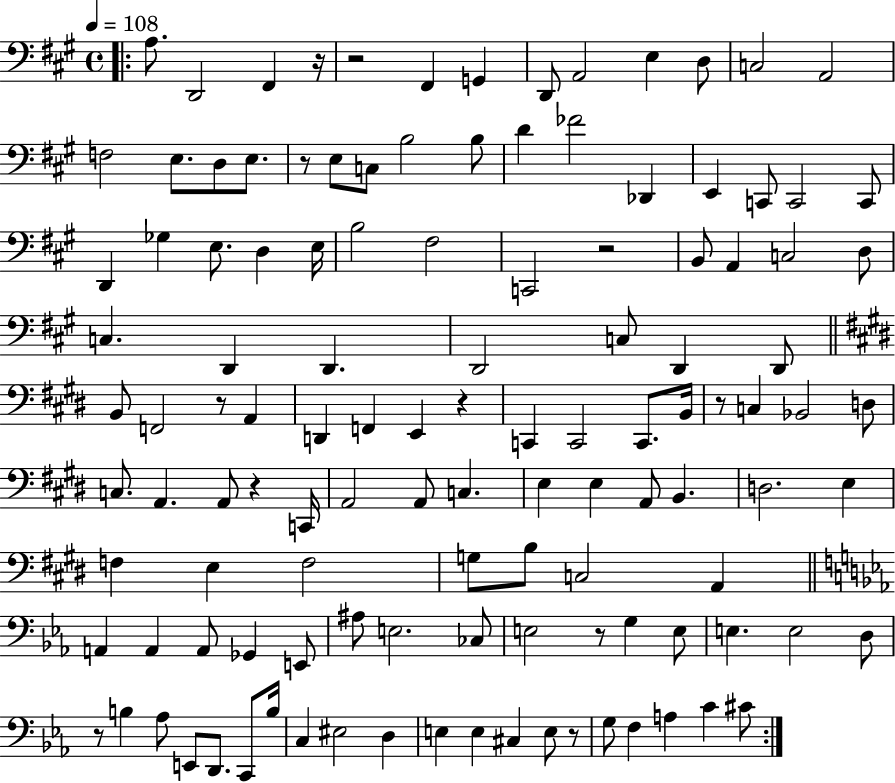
A3/e. D2/h F#2/q R/s R/h F#2/q G2/q D2/e A2/h E3/q D3/e C3/h A2/h F3/h E3/e. D3/e E3/e. R/e E3/e C3/e B3/h B3/e D4/q Fb4/h Db2/q E2/q C2/e C2/h C2/e D2/q Gb3/q E3/e. D3/q E3/s B3/h F#3/h C2/h R/h B2/e A2/q C3/h D3/e C3/q. D2/q D2/q. D2/h C3/e D2/q D2/e B2/e F2/h R/e A2/q D2/q F2/q E2/q R/q C2/q C2/h C2/e. B2/s R/e C3/q Bb2/h D3/e C3/e. A2/q. A2/e R/q C2/s A2/h A2/e C3/q. E3/q E3/q A2/e B2/q. D3/h. E3/q F3/q E3/q F3/h G3/e B3/e C3/h A2/q A2/q A2/q A2/e Gb2/q E2/e A#3/e E3/h. Cb3/e E3/h R/e G3/q E3/e E3/q. E3/h D3/e R/e B3/q Ab3/e E2/e D2/e. C2/e B3/s C3/q E#3/h D3/q E3/q E3/q C#3/q E3/e R/e G3/e F3/q A3/q C4/q C#4/e